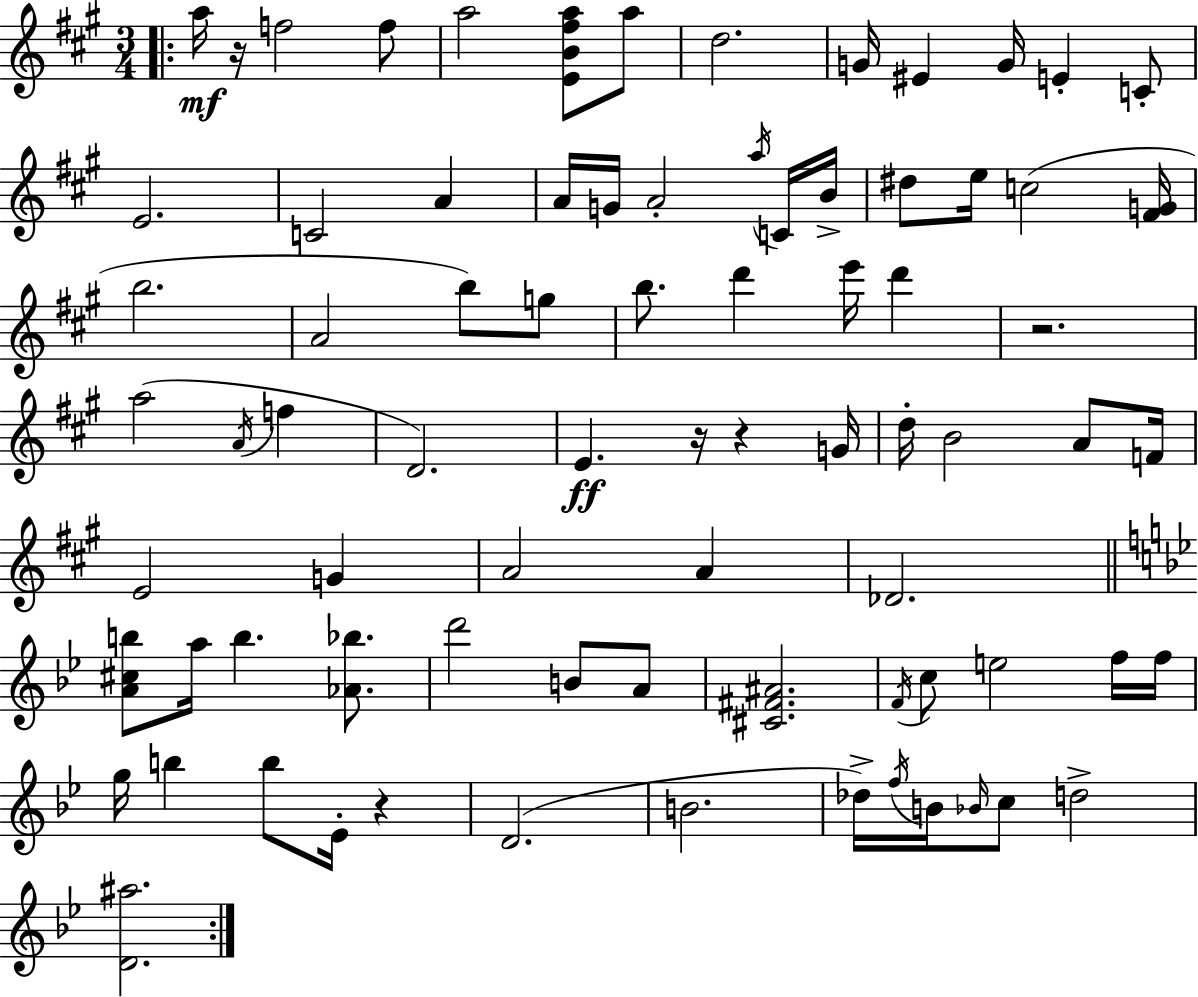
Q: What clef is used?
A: treble